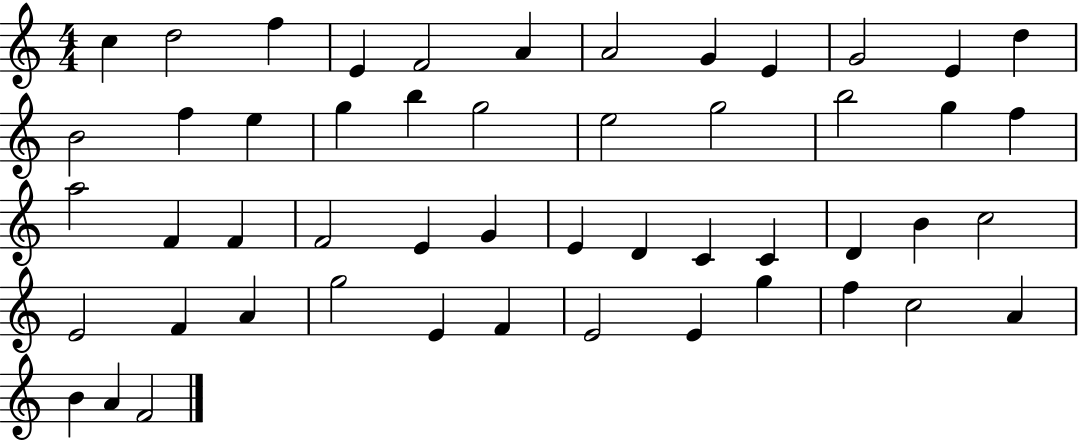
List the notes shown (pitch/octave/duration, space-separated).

C5/q D5/h F5/q E4/q F4/h A4/q A4/h G4/q E4/q G4/h E4/q D5/q B4/h F5/q E5/q G5/q B5/q G5/h E5/h G5/h B5/h G5/q F5/q A5/h F4/q F4/q F4/h E4/q G4/q E4/q D4/q C4/q C4/q D4/q B4/q C5/h E4/h F4/q A4/q G5/h E4/q F4/q E4/h E4/q G5/q F5/q C5/h A4/q B4/q A4/q F4/h